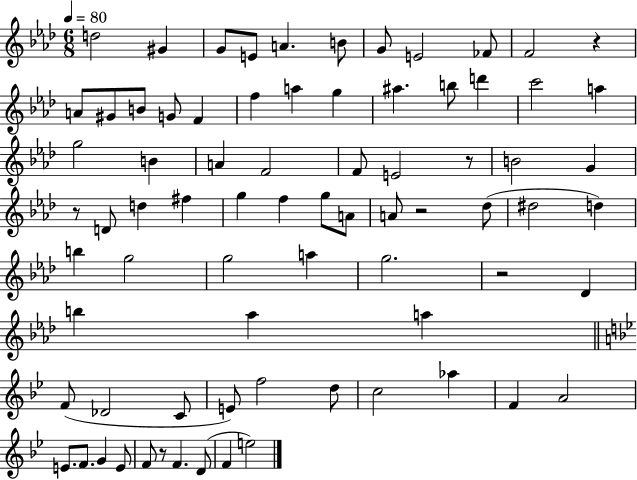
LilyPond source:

{
  \clef treble
  \numericTimeSignature
  \time 6/8
  \key aes \major
  \tempo 4 = 80
  d''2 gis'4 | g'8 e'8 a'4. b'8 | g'8 e'2 fes'8 | f'2 r4 | \break a'8 gis'8 b'8 g'8 f'4 | f''4 a''4 g''4 | ais''4. b''8 d'''4 | c'''2 a''4 | \break g''2 b'4 | a'4 f'2 | f'8 e'2 r8 | b'2 g'4 | \break r8 d'8 d''4 fis''4 | g''4 f''4 g''8 a'8 | a'8 r2 des''8( | dis''2 d''4) | \break b''4 g''2 | g''2 a''4 | g''2. | r2 des'4 | \break b''4 aes''4 a''4 | \bar "||" \break \key g \minor f'8( des'2 c'8 | e'8) f''2 d''8 | c''2 aes''4 | f'4 a'2 | \break e'8. f'8. g'4 e'8 | f'8 r8 f'4. d'8( | f'4 e''2) | \bar "|."
}